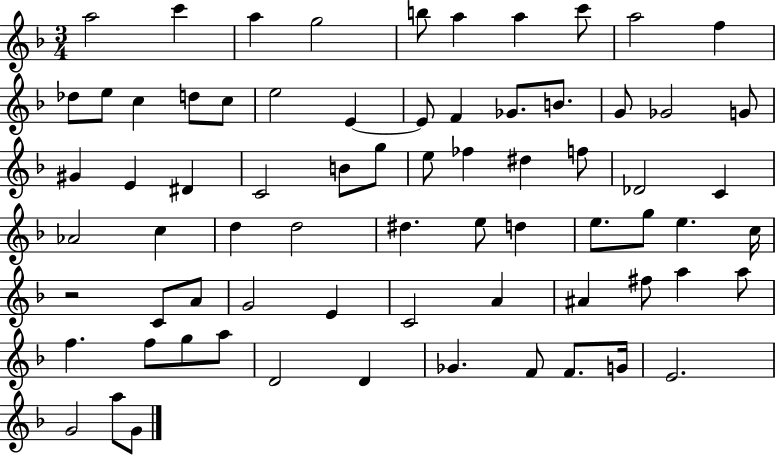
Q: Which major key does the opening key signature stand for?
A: F major